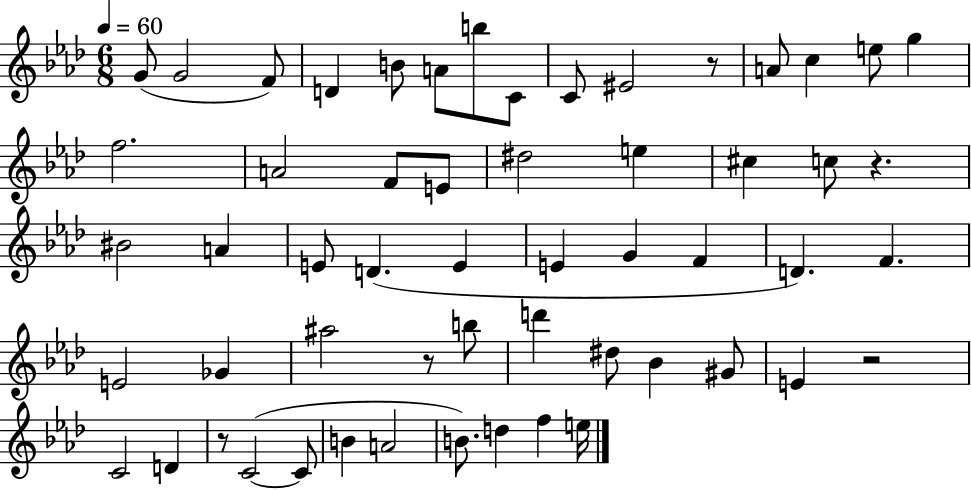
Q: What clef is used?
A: treble